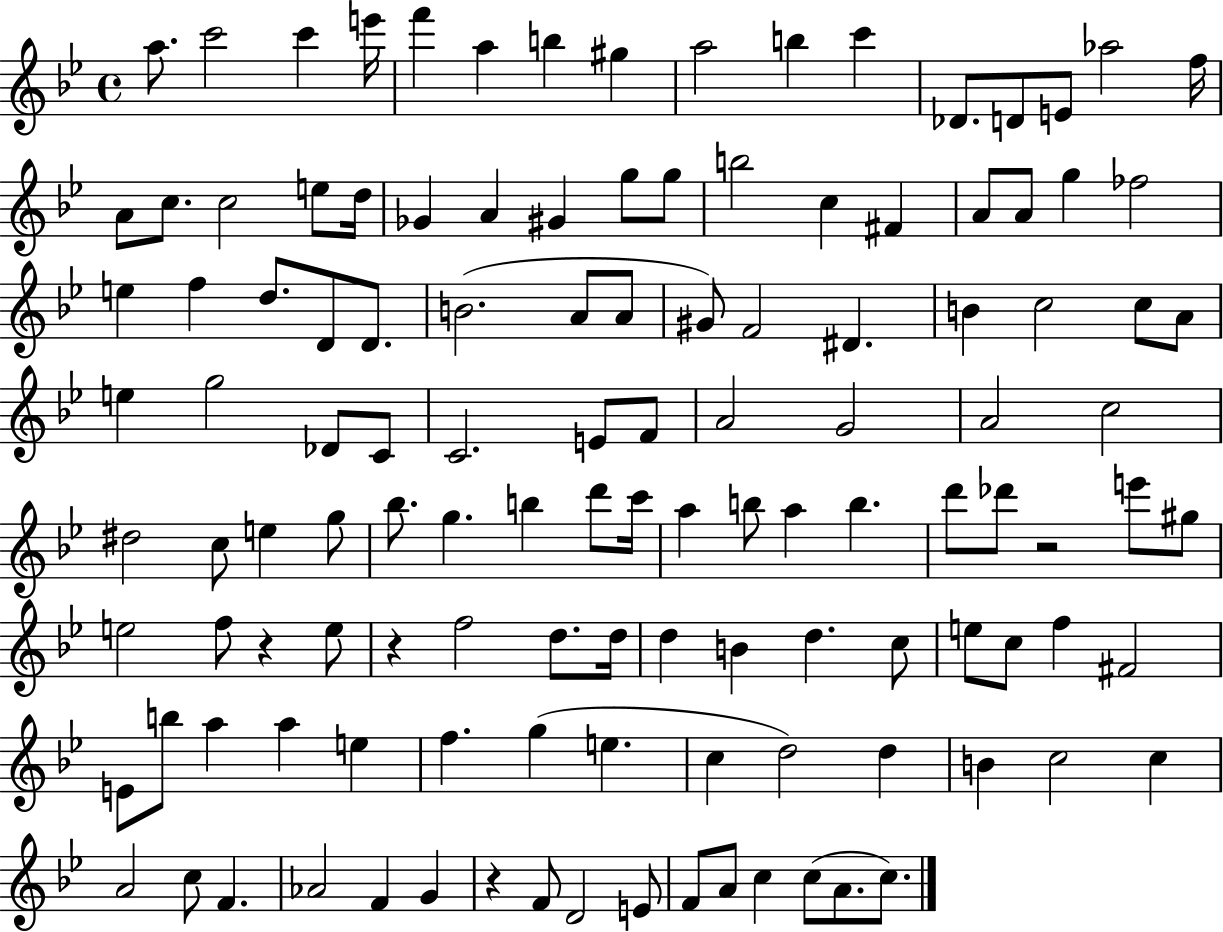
X:1
T:
M:C
L:1/8
K:Bb
a3/2 c'4 c'2 =e'/2 | f'2 a2 =b2 ^g2 | a4 =b2 c'2 | _D3/2 =D =E _a4 f/2 |
A c3/2 c4 =e d/2 | _G2 A2 ^G2 =g =g | =b4 c2 ^F2 | A A g2 _f4 |
=e2 f2 d3/2 D D3/2 | (=B6 A A | ^G) F4 ^D3 | =B2 c4 c A |
=e2 g4 _D C | C6 =E F | A4 G4 | A4 c4 |
^d4 c =e2 g | b3/2 g3 =b2 d' c'/2 | a2 =b a2 =b3 | d' _d' z4 =e' ^g |
=e4 f z2 =e | z2 f4 d3/2 d/2 | d2 =B2 d3 c | =e c f2 ^F4 |
=E =b a2 a2 =e2 | f3 (g2 =e3 | c2 d4) d2 | =B2 c4 c2 |
A4 c F3 | _A4 F2 G2 | z2 F D4 =E | F A c2 (c A3/2 c3/2) |]